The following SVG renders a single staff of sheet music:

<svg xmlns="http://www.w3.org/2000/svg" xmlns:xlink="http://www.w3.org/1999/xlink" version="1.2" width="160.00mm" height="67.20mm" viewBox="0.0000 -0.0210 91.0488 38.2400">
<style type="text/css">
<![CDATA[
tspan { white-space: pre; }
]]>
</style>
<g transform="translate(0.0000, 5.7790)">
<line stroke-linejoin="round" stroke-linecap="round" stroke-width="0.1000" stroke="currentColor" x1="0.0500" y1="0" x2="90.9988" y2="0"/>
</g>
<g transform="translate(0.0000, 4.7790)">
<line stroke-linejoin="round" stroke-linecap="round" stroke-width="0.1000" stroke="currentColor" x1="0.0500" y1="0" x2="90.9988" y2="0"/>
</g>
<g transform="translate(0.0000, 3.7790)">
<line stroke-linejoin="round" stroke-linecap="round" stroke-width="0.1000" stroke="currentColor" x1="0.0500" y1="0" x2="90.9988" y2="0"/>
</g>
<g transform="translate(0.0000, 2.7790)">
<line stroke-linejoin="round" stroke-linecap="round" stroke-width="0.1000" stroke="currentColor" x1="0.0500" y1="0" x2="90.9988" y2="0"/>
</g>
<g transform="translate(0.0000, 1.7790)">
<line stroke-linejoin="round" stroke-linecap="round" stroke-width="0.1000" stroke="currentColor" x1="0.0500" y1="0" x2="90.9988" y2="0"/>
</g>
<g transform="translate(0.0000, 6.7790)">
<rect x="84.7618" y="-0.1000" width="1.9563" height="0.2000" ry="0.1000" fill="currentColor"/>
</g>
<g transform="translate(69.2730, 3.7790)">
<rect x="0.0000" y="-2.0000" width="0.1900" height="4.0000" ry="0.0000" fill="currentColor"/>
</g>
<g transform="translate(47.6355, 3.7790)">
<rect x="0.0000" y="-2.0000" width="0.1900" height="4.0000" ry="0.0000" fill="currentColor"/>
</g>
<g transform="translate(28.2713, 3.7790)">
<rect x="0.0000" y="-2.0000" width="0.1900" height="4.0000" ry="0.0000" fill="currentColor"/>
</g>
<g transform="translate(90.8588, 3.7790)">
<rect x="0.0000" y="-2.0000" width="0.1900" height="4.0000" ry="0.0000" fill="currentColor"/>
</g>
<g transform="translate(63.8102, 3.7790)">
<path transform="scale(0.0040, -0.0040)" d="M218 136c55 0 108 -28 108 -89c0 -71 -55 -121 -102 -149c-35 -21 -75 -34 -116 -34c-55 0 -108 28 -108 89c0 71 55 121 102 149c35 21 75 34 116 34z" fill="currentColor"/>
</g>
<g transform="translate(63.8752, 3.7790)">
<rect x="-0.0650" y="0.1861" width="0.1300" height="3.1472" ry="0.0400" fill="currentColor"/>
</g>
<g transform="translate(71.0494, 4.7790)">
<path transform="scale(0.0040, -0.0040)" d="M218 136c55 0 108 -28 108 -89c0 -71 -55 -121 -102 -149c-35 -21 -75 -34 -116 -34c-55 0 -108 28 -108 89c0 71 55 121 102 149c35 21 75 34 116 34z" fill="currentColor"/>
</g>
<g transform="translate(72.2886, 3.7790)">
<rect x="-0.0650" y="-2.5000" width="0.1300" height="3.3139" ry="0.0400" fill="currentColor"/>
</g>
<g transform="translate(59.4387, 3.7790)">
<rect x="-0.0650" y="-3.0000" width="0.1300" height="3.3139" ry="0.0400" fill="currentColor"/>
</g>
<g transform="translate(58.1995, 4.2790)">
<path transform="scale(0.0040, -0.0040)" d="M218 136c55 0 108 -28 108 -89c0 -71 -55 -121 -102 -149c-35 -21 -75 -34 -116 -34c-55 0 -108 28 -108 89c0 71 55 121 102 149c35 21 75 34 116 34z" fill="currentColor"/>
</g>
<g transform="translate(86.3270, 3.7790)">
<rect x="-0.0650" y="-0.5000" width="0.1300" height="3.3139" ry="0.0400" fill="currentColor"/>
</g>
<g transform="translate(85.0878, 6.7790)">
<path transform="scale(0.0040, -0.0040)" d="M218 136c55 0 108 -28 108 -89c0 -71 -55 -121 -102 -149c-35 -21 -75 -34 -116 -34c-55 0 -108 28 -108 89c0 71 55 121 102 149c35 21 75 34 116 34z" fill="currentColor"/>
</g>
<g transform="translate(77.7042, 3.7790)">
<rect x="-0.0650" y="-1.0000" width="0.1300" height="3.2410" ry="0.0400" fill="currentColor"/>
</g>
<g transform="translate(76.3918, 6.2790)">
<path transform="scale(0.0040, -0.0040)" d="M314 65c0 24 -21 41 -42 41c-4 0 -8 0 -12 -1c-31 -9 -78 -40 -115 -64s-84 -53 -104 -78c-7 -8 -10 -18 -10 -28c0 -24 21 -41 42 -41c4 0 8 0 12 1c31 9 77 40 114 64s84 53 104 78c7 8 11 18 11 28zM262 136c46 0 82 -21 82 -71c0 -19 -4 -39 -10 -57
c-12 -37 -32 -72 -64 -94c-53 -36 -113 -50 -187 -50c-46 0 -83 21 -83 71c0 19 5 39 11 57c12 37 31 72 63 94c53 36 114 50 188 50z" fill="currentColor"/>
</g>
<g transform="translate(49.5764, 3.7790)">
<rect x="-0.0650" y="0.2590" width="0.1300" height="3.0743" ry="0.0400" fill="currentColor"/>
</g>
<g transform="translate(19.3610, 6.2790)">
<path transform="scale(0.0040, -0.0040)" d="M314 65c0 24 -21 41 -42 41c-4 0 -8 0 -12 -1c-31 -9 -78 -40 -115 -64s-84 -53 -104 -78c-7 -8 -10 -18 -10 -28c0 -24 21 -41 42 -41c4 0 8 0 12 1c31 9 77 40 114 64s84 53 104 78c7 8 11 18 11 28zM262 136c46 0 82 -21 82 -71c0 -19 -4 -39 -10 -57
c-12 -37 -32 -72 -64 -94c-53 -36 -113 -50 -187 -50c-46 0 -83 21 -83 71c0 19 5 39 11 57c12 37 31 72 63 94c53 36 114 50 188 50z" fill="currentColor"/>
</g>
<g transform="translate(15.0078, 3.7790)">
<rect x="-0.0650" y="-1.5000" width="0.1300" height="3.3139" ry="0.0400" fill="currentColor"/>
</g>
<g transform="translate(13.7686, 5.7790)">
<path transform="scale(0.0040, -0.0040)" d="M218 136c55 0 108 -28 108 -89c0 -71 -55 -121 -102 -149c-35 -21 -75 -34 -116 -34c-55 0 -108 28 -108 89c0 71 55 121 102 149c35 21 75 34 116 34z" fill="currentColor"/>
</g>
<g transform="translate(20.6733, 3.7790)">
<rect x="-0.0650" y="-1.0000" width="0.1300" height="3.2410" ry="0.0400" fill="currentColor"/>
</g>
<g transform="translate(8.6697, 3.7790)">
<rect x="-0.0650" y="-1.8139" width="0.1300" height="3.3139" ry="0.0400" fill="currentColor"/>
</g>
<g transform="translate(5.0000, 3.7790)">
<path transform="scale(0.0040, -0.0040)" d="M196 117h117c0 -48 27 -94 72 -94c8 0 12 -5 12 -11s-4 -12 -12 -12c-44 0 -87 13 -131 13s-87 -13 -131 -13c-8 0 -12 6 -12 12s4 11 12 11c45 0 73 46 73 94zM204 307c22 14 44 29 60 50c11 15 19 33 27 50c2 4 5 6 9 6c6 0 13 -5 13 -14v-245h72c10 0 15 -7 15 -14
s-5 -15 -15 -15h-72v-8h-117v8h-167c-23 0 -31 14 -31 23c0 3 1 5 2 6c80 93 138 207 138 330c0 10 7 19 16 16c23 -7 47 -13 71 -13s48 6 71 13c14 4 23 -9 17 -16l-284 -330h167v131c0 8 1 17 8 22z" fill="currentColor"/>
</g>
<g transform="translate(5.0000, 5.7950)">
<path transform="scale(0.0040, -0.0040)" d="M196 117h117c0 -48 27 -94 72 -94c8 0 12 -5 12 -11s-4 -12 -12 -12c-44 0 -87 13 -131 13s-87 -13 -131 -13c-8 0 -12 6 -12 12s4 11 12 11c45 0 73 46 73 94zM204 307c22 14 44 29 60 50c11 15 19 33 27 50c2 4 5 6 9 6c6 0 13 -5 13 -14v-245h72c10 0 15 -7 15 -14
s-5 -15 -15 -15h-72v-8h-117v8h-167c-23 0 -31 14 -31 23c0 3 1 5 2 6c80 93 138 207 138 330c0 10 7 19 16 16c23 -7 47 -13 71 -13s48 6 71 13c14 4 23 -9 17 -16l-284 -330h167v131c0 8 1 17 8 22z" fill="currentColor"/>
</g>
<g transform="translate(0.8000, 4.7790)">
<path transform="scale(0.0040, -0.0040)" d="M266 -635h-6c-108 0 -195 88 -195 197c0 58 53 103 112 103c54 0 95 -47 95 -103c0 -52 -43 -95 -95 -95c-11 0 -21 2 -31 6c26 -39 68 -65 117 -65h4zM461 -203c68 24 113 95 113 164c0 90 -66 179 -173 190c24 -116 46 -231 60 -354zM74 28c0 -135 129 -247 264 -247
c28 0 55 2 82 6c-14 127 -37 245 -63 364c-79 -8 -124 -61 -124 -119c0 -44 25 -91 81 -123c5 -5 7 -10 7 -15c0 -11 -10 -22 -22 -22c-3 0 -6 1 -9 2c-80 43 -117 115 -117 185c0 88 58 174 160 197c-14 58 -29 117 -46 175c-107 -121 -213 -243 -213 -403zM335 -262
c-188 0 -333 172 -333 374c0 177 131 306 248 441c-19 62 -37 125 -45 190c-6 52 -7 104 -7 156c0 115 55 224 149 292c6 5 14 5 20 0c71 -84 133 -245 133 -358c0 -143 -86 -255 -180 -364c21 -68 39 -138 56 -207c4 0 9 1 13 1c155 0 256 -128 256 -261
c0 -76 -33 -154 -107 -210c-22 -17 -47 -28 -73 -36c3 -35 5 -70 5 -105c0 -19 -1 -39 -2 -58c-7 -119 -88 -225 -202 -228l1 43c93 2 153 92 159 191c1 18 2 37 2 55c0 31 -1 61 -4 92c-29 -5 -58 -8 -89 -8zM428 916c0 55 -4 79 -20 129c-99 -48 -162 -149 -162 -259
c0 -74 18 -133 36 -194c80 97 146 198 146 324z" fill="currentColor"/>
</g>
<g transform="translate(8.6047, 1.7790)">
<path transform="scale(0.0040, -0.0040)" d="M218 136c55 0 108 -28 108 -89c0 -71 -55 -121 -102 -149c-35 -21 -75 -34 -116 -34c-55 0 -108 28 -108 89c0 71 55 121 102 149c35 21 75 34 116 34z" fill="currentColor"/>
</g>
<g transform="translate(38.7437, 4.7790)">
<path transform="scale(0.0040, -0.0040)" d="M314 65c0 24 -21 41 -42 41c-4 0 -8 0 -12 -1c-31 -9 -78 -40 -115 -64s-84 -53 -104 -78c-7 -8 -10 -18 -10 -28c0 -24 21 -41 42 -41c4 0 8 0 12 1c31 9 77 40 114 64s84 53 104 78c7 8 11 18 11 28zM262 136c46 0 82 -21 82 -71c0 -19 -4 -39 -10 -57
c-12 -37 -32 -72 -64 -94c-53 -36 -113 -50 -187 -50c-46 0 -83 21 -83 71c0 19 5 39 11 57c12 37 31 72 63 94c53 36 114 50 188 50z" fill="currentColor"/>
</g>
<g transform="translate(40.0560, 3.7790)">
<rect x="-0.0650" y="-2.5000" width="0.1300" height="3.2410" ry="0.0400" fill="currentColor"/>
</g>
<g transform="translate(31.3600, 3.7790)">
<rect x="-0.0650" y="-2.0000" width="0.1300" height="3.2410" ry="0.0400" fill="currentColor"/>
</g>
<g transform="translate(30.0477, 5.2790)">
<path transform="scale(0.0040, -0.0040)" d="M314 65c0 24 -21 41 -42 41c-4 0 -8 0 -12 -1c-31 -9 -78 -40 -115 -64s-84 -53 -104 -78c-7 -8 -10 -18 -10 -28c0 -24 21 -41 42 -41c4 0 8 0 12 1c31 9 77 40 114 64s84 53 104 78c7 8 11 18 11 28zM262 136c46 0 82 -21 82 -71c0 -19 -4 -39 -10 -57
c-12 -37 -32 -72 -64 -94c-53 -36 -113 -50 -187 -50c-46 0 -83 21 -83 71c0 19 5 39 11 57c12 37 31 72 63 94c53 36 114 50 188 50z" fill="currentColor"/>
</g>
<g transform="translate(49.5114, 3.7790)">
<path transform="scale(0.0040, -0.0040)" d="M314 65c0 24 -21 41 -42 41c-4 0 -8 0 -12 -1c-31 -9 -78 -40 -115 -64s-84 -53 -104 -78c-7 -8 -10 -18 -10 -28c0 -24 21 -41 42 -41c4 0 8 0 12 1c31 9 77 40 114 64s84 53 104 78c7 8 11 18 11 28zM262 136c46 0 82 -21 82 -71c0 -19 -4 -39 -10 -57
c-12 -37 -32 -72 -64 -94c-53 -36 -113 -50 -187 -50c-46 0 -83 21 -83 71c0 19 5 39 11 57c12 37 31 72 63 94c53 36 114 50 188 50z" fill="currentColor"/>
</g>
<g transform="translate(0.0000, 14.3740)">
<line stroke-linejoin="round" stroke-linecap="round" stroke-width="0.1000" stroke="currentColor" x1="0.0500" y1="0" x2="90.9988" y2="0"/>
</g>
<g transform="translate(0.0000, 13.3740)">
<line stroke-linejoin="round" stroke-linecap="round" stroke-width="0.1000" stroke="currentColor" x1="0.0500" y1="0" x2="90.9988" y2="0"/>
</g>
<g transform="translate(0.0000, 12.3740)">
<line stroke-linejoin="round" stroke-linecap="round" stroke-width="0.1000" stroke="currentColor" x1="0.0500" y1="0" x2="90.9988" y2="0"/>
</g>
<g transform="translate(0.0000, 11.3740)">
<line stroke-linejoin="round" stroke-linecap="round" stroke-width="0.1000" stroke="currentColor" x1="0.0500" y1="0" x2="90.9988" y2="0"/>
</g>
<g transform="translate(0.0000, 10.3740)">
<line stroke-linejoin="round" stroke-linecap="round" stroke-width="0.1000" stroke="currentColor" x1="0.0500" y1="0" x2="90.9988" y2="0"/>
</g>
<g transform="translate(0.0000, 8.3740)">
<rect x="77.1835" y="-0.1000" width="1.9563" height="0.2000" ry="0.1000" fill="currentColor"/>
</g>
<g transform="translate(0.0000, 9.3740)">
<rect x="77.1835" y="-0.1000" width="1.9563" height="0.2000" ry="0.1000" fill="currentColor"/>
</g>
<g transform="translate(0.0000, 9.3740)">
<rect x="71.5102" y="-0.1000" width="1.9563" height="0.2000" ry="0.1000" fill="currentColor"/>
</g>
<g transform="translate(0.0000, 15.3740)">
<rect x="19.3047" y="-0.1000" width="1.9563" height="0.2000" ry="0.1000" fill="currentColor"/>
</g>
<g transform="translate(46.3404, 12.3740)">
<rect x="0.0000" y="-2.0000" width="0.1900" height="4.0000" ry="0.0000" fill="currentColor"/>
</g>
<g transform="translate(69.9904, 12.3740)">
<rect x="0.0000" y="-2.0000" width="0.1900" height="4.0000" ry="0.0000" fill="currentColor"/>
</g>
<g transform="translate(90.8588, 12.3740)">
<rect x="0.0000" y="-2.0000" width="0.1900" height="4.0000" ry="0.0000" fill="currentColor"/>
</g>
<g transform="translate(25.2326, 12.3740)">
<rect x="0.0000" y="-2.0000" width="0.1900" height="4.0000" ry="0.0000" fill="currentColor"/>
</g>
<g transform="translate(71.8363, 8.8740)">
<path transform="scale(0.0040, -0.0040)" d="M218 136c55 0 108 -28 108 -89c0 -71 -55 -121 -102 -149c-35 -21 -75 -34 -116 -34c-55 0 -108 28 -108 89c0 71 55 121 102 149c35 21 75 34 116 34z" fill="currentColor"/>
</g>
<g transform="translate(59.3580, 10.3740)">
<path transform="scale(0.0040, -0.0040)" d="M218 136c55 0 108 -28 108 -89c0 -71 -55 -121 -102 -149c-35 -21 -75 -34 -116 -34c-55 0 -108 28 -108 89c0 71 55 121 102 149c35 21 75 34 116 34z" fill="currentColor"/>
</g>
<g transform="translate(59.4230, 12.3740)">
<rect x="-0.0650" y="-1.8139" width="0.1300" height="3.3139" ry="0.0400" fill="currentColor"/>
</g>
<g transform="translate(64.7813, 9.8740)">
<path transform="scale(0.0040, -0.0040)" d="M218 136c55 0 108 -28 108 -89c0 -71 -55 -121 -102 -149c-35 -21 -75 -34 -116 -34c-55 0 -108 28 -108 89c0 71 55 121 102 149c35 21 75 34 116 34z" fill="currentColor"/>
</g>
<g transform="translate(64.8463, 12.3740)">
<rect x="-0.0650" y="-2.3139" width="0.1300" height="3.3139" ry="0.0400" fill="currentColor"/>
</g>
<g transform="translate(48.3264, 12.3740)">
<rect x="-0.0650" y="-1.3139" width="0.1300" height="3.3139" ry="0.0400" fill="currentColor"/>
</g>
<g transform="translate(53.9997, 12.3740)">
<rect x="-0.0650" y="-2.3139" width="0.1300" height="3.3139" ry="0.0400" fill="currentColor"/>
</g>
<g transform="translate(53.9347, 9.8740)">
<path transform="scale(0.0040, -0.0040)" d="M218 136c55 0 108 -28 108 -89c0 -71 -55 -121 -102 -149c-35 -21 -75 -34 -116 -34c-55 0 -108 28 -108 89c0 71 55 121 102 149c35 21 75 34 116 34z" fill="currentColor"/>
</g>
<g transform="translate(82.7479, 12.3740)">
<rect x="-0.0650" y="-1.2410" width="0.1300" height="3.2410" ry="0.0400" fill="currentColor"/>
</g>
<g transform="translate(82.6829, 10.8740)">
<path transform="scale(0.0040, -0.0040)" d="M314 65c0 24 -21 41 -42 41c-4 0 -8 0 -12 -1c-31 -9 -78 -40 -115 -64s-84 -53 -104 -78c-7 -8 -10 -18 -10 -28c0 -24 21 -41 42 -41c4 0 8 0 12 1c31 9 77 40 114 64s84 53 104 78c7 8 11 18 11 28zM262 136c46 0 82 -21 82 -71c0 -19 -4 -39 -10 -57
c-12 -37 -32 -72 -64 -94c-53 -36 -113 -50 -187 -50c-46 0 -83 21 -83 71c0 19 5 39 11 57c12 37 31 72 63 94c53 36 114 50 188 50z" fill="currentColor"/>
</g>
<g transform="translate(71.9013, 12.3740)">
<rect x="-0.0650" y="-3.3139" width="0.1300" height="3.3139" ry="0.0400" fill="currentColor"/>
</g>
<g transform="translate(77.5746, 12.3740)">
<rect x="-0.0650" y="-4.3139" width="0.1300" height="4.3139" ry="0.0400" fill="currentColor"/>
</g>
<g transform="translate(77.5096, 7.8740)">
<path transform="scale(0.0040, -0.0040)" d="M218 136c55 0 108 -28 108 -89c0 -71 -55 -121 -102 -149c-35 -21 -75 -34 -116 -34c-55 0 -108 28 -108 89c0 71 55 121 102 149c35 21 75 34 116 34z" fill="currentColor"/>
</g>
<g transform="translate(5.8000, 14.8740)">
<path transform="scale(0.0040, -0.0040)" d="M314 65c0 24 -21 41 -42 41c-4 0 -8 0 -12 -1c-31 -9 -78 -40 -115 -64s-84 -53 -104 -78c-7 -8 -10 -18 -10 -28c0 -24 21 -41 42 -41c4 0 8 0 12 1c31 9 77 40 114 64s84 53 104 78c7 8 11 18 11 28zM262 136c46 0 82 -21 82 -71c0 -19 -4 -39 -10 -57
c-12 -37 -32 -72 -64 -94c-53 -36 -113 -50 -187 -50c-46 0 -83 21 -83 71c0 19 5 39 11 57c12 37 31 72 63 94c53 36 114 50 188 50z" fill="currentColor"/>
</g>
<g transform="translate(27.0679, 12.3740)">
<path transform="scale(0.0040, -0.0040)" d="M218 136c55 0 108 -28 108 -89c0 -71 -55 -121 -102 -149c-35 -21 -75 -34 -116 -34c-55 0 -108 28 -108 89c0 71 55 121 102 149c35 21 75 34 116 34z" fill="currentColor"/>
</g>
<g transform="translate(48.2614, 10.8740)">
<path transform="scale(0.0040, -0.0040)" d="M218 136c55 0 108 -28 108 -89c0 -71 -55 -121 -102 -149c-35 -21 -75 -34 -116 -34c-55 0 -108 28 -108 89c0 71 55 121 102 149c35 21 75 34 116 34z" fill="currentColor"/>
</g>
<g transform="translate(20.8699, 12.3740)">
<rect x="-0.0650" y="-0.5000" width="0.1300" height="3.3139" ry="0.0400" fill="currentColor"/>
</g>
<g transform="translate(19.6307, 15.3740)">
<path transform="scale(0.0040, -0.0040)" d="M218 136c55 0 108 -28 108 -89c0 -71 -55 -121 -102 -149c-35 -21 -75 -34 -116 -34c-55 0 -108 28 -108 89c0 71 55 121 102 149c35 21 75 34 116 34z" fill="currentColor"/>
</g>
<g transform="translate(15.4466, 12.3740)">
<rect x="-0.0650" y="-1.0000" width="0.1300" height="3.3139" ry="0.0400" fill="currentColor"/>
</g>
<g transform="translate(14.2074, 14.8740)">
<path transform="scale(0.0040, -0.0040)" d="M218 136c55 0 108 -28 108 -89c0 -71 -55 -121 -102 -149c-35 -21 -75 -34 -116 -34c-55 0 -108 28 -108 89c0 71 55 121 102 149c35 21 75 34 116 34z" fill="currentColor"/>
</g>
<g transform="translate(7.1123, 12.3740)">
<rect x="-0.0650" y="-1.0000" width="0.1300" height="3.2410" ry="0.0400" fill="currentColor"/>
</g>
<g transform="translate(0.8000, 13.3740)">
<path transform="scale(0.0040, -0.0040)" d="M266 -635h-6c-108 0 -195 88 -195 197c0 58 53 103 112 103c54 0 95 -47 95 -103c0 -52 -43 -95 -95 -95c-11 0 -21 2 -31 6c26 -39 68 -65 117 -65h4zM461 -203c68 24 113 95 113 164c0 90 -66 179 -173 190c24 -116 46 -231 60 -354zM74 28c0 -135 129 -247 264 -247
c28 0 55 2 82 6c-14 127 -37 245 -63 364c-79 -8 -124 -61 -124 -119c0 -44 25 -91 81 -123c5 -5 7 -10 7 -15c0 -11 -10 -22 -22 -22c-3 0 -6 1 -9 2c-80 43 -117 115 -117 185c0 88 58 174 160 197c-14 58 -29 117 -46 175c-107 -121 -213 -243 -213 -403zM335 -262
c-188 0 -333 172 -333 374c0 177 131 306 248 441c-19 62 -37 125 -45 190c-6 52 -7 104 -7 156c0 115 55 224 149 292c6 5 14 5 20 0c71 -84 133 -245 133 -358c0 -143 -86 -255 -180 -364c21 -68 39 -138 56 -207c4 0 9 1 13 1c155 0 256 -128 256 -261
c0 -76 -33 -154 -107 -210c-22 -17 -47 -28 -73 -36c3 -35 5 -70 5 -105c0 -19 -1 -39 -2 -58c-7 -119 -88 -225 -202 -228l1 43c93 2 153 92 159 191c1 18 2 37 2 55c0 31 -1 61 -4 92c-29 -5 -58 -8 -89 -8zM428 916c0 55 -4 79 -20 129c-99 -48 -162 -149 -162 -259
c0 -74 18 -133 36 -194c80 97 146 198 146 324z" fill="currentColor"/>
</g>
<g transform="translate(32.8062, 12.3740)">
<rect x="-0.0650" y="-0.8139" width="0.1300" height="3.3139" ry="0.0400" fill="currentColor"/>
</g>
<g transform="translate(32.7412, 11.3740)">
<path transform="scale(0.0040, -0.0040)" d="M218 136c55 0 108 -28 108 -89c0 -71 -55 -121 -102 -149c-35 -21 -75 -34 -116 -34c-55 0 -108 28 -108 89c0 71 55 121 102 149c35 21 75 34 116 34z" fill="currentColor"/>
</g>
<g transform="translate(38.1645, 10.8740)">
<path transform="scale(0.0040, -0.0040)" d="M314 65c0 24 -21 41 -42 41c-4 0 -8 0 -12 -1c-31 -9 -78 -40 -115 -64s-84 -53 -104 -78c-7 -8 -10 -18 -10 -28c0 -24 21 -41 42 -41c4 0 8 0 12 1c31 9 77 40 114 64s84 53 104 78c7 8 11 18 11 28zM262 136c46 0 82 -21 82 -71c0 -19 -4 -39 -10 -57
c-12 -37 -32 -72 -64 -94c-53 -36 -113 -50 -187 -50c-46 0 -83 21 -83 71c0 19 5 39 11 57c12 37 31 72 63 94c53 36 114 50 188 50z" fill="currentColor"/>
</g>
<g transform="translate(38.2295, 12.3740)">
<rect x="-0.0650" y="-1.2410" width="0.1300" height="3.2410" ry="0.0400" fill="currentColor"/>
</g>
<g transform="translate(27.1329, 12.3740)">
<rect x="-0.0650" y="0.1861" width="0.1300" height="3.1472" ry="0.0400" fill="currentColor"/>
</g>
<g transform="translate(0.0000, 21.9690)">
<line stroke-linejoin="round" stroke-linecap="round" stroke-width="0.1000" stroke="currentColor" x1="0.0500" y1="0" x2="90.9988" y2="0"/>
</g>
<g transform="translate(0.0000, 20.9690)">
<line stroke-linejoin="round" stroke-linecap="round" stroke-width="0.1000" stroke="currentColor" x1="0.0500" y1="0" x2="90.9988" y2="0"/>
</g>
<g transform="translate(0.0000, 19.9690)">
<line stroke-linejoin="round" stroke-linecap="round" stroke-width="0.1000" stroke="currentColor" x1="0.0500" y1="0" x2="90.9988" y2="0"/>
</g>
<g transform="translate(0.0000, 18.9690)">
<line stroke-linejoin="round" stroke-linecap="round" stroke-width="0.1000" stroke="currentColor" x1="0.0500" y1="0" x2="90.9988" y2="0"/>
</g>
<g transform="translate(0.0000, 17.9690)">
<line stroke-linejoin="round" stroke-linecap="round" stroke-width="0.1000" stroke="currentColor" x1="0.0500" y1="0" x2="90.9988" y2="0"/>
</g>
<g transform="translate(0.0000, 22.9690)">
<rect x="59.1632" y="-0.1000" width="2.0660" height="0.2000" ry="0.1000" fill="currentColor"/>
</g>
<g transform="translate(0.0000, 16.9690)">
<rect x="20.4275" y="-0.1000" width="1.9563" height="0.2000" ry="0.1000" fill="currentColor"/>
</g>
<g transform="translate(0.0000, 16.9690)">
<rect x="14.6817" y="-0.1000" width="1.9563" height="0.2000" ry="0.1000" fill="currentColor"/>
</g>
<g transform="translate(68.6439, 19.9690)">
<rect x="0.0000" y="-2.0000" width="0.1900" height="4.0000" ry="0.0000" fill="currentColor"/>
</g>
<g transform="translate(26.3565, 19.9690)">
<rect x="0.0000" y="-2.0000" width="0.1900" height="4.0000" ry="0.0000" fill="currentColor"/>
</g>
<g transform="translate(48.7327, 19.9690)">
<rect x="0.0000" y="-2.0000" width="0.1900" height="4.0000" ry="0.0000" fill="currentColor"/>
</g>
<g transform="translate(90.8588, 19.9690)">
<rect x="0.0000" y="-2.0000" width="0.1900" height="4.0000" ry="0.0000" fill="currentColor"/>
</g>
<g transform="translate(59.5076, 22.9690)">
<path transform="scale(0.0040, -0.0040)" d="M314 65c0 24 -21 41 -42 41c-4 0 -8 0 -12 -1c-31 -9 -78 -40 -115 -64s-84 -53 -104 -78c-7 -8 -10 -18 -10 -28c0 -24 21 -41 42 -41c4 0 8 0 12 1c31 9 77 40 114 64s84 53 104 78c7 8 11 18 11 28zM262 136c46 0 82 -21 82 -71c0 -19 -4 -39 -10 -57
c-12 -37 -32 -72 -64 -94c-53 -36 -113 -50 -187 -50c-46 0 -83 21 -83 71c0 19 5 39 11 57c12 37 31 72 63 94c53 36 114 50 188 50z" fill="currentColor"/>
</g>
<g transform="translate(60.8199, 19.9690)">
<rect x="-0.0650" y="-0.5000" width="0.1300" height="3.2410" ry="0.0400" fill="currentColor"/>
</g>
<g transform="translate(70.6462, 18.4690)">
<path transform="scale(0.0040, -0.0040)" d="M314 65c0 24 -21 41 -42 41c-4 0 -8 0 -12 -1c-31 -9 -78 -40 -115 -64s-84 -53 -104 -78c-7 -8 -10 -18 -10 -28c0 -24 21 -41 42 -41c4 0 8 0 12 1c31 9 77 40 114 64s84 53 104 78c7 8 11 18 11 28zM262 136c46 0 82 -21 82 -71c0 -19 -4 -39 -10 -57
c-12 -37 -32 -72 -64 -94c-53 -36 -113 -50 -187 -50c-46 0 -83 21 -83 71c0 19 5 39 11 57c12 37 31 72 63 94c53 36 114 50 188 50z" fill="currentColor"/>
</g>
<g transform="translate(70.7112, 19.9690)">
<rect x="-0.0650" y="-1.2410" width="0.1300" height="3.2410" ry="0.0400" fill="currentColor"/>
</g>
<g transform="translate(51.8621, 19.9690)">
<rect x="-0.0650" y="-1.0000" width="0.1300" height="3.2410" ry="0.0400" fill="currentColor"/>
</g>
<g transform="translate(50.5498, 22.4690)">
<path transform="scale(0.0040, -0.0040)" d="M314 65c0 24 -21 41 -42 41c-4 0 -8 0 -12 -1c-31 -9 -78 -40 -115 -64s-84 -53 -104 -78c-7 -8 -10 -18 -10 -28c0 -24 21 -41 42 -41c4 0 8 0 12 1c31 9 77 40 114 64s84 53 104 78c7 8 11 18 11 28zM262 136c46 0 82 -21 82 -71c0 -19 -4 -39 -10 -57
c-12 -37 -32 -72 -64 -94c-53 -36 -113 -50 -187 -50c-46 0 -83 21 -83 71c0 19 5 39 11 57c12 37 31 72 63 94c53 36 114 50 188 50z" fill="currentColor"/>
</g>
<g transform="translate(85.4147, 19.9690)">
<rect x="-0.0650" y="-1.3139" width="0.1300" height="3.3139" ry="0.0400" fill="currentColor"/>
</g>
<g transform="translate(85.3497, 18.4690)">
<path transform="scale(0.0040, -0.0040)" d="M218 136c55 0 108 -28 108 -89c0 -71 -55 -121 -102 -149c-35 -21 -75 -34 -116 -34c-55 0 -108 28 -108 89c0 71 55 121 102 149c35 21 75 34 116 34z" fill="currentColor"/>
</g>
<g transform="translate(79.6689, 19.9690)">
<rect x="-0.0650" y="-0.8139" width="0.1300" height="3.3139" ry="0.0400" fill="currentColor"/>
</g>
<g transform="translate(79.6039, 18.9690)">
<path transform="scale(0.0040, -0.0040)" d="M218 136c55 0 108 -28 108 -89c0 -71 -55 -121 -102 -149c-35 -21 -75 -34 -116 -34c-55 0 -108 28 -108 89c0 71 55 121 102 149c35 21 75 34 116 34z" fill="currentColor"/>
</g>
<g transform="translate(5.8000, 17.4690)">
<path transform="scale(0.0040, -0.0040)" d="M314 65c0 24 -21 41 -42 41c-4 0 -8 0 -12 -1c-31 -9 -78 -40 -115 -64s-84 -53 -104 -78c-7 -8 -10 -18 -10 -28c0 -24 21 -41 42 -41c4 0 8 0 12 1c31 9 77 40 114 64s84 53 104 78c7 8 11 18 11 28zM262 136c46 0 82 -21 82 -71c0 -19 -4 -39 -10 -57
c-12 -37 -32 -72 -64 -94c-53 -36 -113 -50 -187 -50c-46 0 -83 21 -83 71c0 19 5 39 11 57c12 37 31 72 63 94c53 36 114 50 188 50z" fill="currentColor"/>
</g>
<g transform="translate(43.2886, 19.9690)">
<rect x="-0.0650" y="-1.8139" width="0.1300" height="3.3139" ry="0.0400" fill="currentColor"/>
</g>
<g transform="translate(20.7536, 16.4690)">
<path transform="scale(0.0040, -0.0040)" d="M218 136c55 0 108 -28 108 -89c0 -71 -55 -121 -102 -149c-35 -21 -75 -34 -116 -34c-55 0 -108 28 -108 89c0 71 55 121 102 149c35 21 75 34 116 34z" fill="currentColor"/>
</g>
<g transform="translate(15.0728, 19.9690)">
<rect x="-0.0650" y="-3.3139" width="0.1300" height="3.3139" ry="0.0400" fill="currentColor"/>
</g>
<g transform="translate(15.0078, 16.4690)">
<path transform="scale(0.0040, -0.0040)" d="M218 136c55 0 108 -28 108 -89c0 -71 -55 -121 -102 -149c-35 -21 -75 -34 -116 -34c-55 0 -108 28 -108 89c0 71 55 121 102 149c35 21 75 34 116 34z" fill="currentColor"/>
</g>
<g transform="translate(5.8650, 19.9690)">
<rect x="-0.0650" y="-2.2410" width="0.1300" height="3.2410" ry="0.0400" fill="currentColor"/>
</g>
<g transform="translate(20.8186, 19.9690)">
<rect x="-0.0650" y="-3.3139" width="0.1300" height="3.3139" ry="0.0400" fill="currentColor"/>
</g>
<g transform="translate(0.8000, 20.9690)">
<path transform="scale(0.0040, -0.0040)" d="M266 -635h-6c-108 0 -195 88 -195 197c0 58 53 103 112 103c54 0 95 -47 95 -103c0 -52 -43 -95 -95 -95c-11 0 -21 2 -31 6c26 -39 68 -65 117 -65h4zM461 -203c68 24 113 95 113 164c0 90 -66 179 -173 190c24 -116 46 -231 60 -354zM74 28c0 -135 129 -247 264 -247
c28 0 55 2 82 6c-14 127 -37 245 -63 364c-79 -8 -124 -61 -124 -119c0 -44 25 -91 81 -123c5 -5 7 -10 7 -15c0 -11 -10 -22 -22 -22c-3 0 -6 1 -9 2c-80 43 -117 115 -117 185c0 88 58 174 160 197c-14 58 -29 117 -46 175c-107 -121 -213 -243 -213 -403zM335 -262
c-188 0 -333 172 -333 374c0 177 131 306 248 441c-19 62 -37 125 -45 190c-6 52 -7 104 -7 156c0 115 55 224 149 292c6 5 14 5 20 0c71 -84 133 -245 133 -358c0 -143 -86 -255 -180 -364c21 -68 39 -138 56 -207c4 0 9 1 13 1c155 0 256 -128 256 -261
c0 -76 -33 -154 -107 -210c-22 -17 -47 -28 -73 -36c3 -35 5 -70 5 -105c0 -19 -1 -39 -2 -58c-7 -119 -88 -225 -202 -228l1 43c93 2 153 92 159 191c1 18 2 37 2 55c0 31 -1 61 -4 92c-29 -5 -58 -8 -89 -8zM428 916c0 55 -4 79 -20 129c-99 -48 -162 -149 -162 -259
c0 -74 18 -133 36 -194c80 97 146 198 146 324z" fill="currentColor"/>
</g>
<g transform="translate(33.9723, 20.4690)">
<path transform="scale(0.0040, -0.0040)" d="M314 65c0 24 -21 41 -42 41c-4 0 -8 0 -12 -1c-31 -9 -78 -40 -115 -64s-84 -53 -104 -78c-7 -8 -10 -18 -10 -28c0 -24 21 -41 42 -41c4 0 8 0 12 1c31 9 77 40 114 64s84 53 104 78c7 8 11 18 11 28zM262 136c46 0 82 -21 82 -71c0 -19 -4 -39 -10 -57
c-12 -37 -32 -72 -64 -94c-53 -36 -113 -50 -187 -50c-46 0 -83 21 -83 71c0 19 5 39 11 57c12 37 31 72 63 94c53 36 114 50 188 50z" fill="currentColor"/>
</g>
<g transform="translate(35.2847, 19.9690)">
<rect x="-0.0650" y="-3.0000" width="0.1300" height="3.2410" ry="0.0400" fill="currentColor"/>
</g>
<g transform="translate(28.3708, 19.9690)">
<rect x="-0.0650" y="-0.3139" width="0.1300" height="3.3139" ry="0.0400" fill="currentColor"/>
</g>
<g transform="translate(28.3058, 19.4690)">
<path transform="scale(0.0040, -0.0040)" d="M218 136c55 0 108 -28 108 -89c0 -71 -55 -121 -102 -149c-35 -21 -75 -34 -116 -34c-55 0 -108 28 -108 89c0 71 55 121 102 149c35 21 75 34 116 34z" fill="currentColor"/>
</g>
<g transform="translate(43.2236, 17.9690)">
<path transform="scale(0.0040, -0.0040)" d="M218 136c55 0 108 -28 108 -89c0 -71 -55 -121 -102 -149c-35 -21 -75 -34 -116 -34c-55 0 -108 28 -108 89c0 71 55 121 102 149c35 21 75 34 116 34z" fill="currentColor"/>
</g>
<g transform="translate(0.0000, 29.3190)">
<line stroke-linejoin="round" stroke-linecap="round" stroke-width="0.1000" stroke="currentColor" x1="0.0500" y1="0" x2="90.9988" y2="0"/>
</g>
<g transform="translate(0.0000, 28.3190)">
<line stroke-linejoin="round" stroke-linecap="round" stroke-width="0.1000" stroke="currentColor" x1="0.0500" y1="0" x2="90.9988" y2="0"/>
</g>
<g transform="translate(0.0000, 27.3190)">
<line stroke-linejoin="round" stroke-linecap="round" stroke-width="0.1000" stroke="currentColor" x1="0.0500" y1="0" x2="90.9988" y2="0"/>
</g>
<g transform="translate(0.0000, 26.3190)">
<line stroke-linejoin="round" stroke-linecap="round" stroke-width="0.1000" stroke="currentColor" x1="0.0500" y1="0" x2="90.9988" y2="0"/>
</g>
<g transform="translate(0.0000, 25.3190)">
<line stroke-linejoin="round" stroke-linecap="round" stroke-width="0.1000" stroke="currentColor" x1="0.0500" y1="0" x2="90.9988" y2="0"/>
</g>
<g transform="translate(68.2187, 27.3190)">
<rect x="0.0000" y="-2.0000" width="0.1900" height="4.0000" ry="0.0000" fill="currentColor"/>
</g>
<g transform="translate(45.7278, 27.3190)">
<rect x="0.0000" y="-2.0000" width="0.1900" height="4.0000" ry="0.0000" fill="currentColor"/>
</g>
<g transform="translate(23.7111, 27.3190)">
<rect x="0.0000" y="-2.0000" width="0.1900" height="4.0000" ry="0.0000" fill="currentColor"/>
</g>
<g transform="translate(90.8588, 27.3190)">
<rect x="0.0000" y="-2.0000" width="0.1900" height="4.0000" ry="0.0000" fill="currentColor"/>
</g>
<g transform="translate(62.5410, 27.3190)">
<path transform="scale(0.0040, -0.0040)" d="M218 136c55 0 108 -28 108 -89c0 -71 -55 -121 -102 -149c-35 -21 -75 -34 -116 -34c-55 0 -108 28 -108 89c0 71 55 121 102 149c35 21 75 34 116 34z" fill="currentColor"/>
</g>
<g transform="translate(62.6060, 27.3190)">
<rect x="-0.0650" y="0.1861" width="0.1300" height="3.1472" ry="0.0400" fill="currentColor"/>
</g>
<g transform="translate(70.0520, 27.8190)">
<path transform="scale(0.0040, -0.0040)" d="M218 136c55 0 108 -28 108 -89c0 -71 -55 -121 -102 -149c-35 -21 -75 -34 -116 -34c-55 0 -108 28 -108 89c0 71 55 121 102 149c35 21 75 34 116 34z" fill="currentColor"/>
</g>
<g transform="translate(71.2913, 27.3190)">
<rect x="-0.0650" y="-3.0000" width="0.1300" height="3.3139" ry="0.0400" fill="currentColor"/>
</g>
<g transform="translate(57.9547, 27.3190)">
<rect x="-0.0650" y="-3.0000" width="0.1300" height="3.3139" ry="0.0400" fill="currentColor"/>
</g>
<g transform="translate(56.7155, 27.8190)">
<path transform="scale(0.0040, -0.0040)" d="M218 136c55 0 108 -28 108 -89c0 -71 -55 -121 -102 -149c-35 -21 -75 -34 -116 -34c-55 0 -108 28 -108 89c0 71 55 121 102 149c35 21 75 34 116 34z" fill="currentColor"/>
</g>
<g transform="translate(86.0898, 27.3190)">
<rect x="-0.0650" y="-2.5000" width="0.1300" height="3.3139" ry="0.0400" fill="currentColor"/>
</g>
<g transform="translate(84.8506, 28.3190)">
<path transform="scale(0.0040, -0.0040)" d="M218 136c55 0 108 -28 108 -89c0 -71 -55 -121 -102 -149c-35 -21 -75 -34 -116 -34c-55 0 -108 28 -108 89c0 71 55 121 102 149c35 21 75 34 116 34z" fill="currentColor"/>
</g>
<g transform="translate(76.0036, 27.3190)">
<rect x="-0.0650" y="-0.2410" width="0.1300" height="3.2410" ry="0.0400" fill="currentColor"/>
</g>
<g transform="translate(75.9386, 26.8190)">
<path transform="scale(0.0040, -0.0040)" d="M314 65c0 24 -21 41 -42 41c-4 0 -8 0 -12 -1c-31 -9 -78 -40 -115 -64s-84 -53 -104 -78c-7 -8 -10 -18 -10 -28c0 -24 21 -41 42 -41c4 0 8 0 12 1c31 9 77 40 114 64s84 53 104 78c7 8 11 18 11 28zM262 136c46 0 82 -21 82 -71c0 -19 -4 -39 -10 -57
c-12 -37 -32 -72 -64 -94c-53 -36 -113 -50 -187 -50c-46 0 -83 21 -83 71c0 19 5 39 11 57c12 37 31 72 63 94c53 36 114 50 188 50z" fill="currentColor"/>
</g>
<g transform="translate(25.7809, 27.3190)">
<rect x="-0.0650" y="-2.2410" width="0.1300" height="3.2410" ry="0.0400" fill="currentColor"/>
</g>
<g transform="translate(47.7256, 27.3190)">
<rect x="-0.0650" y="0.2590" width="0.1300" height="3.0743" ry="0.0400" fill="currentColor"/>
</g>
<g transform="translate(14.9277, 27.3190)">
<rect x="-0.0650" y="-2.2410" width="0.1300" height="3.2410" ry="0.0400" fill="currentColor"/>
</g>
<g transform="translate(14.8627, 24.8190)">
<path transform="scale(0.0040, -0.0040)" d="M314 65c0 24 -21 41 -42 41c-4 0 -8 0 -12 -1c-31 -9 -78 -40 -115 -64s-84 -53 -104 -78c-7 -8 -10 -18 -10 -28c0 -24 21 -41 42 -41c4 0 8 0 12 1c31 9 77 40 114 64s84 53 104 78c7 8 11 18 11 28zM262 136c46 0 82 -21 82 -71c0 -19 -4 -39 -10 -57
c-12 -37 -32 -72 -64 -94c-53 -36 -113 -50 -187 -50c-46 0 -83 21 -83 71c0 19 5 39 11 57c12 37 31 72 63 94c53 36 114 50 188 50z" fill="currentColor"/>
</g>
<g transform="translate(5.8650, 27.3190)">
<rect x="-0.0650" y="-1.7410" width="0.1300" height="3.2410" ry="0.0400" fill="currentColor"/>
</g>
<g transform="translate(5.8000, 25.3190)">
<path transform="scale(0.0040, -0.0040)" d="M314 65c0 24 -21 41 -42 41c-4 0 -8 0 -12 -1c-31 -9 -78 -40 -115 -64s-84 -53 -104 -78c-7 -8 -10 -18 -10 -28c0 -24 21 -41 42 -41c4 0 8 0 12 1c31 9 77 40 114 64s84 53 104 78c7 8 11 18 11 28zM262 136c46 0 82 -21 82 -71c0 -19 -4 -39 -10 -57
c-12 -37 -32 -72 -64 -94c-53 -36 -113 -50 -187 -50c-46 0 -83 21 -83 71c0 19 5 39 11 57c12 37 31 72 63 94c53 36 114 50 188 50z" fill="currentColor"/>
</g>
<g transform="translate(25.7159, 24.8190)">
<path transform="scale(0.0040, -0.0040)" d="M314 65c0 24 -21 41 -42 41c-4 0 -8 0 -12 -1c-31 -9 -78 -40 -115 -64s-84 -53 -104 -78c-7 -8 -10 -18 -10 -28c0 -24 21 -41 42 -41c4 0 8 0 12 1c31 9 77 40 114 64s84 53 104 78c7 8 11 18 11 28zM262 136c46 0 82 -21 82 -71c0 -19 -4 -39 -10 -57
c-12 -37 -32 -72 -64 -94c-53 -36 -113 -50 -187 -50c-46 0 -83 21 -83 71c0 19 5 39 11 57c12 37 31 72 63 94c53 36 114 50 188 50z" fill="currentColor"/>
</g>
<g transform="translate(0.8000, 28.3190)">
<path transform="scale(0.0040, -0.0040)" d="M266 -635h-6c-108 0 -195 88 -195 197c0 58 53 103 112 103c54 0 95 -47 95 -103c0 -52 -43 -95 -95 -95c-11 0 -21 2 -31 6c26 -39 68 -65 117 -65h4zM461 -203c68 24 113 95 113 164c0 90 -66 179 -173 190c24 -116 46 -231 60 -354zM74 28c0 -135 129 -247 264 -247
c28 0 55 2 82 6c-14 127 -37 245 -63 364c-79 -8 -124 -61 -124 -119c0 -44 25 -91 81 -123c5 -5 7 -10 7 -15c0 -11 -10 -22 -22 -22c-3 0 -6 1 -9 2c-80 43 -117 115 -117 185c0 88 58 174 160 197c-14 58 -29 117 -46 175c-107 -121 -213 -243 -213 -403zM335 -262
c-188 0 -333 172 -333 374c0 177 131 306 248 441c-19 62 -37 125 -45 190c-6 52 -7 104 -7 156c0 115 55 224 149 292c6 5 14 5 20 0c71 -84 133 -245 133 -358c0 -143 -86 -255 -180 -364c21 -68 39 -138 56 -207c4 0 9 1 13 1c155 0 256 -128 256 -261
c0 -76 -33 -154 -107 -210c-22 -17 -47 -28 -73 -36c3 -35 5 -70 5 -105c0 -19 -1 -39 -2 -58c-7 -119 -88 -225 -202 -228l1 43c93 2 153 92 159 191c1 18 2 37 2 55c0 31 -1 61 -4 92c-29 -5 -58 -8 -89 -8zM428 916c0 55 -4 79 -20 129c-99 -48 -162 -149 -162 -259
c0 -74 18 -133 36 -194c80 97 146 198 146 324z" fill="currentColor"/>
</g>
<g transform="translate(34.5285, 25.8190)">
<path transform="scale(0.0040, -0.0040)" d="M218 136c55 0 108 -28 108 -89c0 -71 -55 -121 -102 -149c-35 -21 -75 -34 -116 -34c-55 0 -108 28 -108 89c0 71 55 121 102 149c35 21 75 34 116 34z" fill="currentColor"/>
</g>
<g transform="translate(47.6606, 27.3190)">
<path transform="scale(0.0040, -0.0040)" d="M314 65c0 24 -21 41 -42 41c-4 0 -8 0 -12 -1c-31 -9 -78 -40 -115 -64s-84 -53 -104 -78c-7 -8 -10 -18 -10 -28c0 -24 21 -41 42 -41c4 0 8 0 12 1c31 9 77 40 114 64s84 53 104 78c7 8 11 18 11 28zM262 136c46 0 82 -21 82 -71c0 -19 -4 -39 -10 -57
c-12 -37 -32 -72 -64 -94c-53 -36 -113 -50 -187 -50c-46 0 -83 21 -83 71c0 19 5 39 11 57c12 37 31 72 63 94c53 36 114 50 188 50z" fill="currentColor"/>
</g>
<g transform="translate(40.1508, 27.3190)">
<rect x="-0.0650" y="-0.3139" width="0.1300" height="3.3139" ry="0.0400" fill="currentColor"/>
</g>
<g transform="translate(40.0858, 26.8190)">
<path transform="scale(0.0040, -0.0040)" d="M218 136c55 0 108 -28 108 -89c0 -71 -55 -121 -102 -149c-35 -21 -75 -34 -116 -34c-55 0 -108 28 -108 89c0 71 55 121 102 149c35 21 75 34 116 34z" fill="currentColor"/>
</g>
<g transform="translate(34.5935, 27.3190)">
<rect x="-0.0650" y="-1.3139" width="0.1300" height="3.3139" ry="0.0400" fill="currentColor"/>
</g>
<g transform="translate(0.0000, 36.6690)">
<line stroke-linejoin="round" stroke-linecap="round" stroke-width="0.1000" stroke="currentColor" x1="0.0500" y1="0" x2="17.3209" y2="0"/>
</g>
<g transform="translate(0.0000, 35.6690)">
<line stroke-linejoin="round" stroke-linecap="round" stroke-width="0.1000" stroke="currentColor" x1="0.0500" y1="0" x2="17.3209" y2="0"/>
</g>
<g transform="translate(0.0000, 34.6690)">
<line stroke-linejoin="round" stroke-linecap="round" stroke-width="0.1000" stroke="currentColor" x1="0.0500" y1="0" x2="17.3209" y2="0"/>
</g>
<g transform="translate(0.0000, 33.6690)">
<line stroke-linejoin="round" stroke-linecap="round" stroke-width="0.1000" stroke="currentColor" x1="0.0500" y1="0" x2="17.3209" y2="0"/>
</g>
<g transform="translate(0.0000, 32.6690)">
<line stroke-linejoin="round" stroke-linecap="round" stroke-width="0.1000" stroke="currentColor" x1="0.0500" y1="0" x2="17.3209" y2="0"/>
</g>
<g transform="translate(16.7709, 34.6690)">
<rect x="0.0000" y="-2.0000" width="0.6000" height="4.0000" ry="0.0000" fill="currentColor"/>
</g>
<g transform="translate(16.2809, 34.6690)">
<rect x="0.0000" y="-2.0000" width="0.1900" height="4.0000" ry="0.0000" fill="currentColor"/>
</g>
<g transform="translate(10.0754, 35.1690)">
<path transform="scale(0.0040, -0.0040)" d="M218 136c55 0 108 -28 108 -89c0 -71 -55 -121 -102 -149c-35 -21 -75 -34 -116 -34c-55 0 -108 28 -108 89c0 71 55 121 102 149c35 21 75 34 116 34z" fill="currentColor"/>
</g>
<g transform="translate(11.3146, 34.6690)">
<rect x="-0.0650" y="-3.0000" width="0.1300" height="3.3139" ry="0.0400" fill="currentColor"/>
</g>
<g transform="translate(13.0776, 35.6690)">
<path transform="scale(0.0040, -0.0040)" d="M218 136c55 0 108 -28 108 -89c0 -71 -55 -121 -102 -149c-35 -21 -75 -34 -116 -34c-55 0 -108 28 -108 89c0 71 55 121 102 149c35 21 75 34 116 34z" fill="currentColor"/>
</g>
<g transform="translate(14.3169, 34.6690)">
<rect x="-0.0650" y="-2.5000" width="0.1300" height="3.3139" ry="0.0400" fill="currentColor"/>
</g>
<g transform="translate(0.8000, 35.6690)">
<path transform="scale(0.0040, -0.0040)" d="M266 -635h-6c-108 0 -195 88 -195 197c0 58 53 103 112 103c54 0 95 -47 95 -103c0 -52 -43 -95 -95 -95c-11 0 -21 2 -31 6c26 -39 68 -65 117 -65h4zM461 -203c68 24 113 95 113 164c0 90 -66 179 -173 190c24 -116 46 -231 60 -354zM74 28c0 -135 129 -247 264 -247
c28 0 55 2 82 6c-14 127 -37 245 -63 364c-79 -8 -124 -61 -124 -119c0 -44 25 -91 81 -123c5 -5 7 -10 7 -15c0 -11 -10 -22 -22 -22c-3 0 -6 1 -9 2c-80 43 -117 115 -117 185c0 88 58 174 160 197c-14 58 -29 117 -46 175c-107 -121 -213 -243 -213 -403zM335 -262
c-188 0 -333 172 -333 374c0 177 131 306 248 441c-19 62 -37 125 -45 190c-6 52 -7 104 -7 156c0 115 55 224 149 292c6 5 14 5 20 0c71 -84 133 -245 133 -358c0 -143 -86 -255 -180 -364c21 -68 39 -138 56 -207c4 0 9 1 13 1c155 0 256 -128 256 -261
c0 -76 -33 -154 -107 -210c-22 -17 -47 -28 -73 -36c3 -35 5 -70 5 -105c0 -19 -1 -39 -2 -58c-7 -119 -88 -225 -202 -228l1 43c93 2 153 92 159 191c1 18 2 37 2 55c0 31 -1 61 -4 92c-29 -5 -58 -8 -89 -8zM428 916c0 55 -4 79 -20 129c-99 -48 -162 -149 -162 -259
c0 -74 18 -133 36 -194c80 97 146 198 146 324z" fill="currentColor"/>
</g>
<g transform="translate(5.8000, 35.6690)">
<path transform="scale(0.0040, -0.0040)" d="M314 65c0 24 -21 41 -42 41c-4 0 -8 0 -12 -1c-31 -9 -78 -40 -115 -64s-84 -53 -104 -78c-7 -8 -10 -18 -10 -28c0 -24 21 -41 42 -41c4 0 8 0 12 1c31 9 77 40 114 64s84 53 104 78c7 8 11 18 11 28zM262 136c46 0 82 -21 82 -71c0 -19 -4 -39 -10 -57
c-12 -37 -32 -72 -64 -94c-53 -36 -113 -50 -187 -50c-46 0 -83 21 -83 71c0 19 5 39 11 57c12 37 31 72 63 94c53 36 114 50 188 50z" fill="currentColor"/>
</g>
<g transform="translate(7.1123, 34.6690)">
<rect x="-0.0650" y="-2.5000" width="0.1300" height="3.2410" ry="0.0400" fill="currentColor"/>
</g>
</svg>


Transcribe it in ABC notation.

X:1
T:
M:4/4
L:1/8
K:C
f2 E2 D4 | F4 G4 | B4 A2 B2 | G2 D4 C2 |
D4 D2 C2 | B2 d2 e4 | e2 g2 f2 g2 | b2 d'2 e4 |
g4 b2 b2 | c2 A4 f2 | D4 C4 | e4 d2 e2 |
f4 g4 | g4 e2 c2 | B4 A2 B2 | A2 c4 G2 |
G4 A2 G2 |]